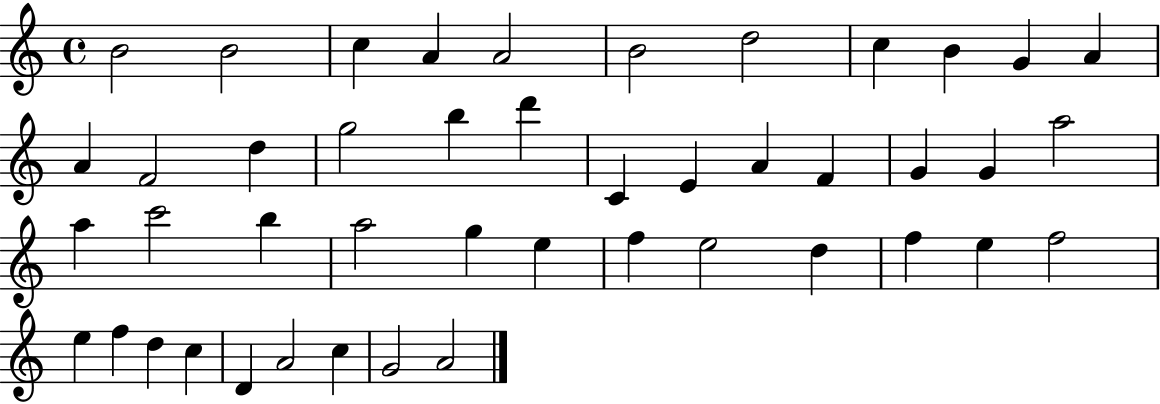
B4/h B4/h C5/q A4/q A4/h B4/h D5/h C5/q B4/q G4/q A4/q A4/q F4/h D5/q G5/h B5/q D6/q C4/q E4/q A4/q F4/q G4/q G4/q A5/h A5/q C6/h B5/q A5/h G5/q E5/q F5/q E5/h D5/q F5/q E5/q F5/h E5/q F5/q D5/q C5/q D4/q A4/h C5/q G4/h A4/h